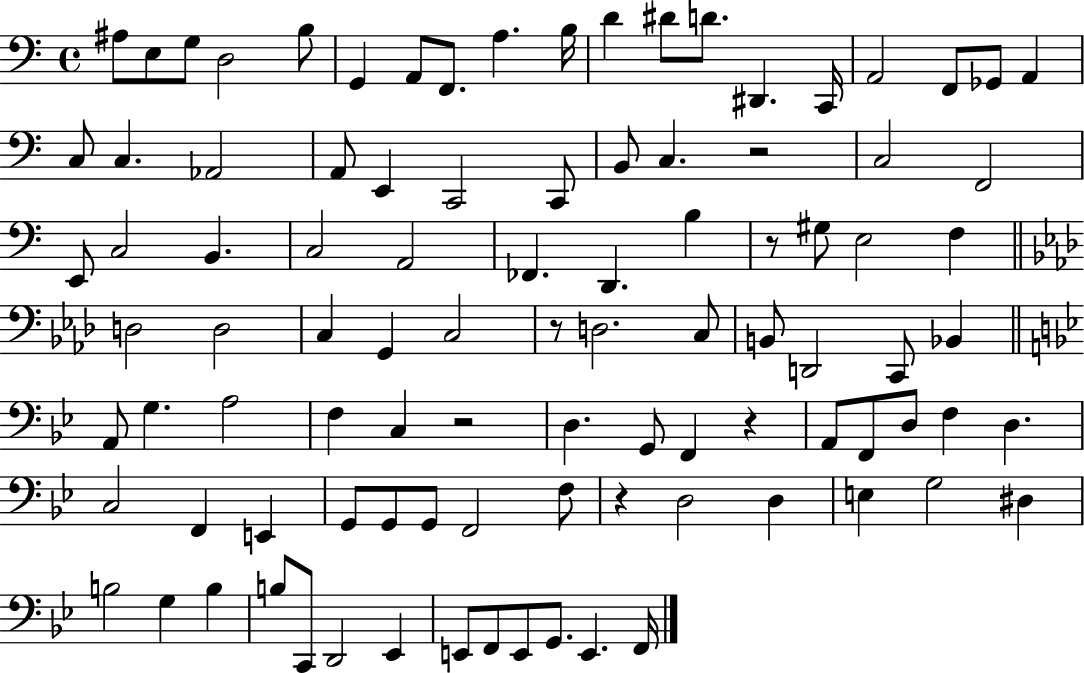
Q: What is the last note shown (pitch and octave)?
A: F2